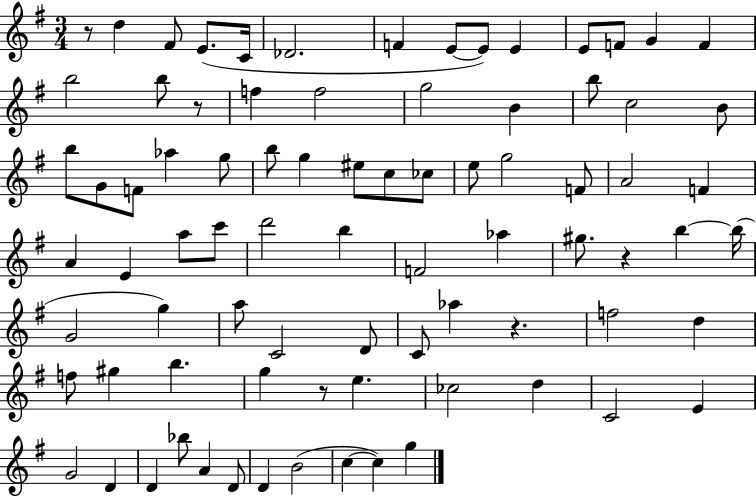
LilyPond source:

{
  \clef treble
  \numericTimeSignature
  \time 3/4
  \key g \major
  r8 d''4 fis'8 e'8.( c'16 | des'2. | f'4 e'8~ e'8) e'4 | e'8 f'8 g'4 f'4 | \break b''2 b''8 r8 | f''4 f''2 | g''2 b'4 | b''8 c''2 b'8 | \break b''8 g'8 f'8 aes''4 g''8 | b''8 g''4 eis''8 c''8 ces''8 | e''8 g''2 f'8 | a'2 f'4 | \break a'4 e'4 a''8 c'''8 | d'''2 b''4 | f'2 aes''4 | gis''8. r4 b''4~ b''16( | \break g'2 g''4) | a''8 c'2 d'8 | c'8 aes''4 r4. | f''2 d''4 | \break f''8 gis''4 b''4. | g''4 r8 e''4. | ces''2 d''4 | c'2 e'4 | \break g'2 d'4 | d'4 bes''8 a'4 d'8 | d'4 b'2( | c''4~ c''4) g''4 | \break \bar "|."
}